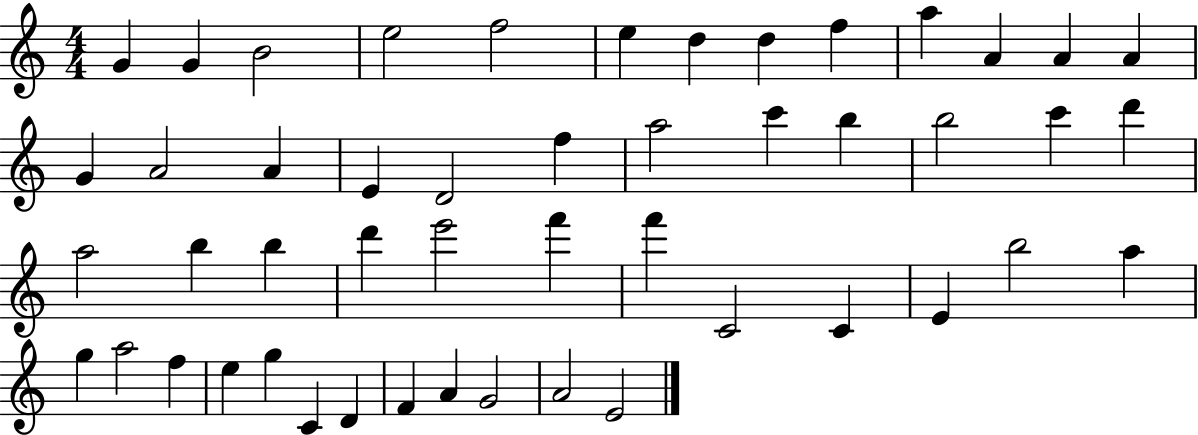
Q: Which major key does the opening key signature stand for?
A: C major